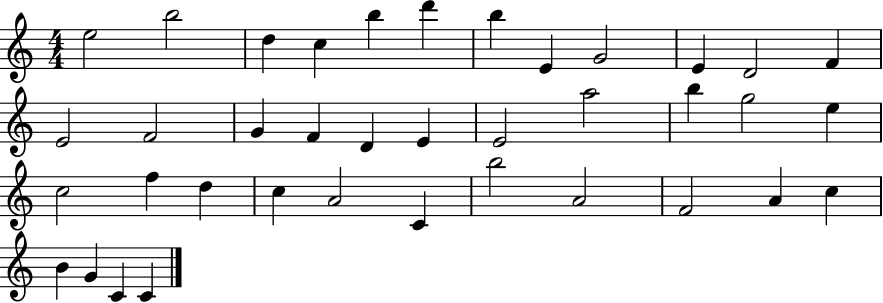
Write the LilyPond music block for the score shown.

{
  \clef treble
  \numericTimeSignature
  \time 4/4
  \key c \major
  e''2 b''2 | d''4 c''4 b''4 d'''4 | b''4 e'4 g'2 | e'4 d'2 f'4 | \break e'2 f'2 | g'4 f'4 d'4 e'4 | e'2 a''2 | b''4 g''2 e''4 | \break c''2 f''4 d''4 | c''4 a'2 c'4 | b''2 a'2 | f'2 a'4 c''4 | \break b'4 g'4 c'4 c'4 | \bar "|."
}